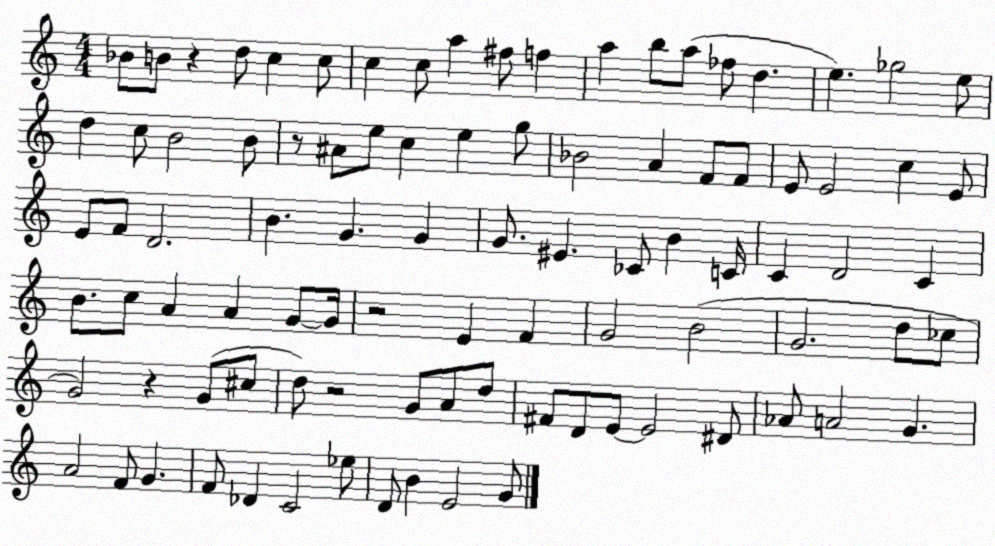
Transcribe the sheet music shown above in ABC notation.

X:1
T:
M:4/4
L:1/8
K:C
_B =B z2 d c2 c | c2 c a2 ^f =f2 | a2 b (a _f d3 | e3) _g4 e |
d2 c B4 B | z ^A e c2 e2 g | _B4 A2 F F | E E4 c2 E |
E F D6 | B3 G3 G2 | G3/2 ^E3 _C B2 =C/2 | C2 D4 C2 |
B3/2 c A2 A2 G- G/2 | z4 E2 F2 | G4 (B4 | G6 d _c |
G4) z2 (G ^c | d) z4 G A d | ^F D E- E4 ^D | _A =A4 G3 |
A4 F G3 | F _D2 C4 _e | D B2 E4 G |]